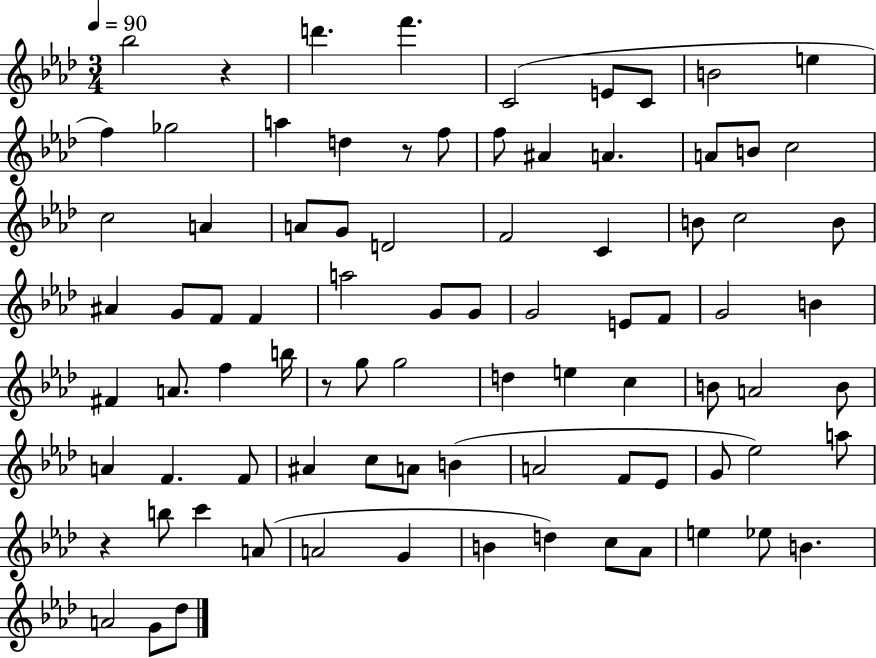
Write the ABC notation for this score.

X:1
T:
M:3/4
L:1/8
Q:1/4=90
K:Ab
b4 z2 | =d'3 f'3 | (C4 =E C | =B4 =e2 |
f2) _g4 | =a2 =d2 z f | f ^A2 =A3 | =A =B c4 |
c4 =A2 | =A G =D4 | F4 C2 | =B c4 =B |
^A2 G F F2 | =a4 G G | G4 =E F | G4 =B2 |
^F2 =A3/2 =f2 =b/2 | z g g4 | =d2 =e2 c2 | =B =A4 =B |
=A2 F3 F | ^A2 c =A (=B2 | =A4 F E | G e4) =a |
z2 =b c'2 (=A | =A4 G2 | =B2 =d2) c A | =e2 _e =B3 |
=A4 G d |]